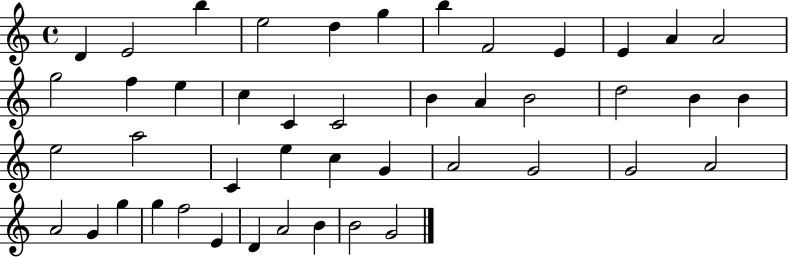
{
  \clef treble
  \time 4/4
  \defaultTimeSignature
  \key c \major
  d'4 e'2 b''4 | e''2 d''4 g''4 | b''4 f'2 e'4 | e'4 a'4 a'2 | \break g''2 f''4 e''4 | c''4 c'4 c'2 | b'4 a'4 b'2 | d''2 b'4 b'4 | \break e''2 a''2 | c'4 e''4 c''4 g'4 | a'2 g'2 | g'2 a'2 | \break a'2 g'4 g''4 | g''4 f''2 e'4 | d'4 a'2 b'4 | b'2 g'2 | \break \bar "|."
}